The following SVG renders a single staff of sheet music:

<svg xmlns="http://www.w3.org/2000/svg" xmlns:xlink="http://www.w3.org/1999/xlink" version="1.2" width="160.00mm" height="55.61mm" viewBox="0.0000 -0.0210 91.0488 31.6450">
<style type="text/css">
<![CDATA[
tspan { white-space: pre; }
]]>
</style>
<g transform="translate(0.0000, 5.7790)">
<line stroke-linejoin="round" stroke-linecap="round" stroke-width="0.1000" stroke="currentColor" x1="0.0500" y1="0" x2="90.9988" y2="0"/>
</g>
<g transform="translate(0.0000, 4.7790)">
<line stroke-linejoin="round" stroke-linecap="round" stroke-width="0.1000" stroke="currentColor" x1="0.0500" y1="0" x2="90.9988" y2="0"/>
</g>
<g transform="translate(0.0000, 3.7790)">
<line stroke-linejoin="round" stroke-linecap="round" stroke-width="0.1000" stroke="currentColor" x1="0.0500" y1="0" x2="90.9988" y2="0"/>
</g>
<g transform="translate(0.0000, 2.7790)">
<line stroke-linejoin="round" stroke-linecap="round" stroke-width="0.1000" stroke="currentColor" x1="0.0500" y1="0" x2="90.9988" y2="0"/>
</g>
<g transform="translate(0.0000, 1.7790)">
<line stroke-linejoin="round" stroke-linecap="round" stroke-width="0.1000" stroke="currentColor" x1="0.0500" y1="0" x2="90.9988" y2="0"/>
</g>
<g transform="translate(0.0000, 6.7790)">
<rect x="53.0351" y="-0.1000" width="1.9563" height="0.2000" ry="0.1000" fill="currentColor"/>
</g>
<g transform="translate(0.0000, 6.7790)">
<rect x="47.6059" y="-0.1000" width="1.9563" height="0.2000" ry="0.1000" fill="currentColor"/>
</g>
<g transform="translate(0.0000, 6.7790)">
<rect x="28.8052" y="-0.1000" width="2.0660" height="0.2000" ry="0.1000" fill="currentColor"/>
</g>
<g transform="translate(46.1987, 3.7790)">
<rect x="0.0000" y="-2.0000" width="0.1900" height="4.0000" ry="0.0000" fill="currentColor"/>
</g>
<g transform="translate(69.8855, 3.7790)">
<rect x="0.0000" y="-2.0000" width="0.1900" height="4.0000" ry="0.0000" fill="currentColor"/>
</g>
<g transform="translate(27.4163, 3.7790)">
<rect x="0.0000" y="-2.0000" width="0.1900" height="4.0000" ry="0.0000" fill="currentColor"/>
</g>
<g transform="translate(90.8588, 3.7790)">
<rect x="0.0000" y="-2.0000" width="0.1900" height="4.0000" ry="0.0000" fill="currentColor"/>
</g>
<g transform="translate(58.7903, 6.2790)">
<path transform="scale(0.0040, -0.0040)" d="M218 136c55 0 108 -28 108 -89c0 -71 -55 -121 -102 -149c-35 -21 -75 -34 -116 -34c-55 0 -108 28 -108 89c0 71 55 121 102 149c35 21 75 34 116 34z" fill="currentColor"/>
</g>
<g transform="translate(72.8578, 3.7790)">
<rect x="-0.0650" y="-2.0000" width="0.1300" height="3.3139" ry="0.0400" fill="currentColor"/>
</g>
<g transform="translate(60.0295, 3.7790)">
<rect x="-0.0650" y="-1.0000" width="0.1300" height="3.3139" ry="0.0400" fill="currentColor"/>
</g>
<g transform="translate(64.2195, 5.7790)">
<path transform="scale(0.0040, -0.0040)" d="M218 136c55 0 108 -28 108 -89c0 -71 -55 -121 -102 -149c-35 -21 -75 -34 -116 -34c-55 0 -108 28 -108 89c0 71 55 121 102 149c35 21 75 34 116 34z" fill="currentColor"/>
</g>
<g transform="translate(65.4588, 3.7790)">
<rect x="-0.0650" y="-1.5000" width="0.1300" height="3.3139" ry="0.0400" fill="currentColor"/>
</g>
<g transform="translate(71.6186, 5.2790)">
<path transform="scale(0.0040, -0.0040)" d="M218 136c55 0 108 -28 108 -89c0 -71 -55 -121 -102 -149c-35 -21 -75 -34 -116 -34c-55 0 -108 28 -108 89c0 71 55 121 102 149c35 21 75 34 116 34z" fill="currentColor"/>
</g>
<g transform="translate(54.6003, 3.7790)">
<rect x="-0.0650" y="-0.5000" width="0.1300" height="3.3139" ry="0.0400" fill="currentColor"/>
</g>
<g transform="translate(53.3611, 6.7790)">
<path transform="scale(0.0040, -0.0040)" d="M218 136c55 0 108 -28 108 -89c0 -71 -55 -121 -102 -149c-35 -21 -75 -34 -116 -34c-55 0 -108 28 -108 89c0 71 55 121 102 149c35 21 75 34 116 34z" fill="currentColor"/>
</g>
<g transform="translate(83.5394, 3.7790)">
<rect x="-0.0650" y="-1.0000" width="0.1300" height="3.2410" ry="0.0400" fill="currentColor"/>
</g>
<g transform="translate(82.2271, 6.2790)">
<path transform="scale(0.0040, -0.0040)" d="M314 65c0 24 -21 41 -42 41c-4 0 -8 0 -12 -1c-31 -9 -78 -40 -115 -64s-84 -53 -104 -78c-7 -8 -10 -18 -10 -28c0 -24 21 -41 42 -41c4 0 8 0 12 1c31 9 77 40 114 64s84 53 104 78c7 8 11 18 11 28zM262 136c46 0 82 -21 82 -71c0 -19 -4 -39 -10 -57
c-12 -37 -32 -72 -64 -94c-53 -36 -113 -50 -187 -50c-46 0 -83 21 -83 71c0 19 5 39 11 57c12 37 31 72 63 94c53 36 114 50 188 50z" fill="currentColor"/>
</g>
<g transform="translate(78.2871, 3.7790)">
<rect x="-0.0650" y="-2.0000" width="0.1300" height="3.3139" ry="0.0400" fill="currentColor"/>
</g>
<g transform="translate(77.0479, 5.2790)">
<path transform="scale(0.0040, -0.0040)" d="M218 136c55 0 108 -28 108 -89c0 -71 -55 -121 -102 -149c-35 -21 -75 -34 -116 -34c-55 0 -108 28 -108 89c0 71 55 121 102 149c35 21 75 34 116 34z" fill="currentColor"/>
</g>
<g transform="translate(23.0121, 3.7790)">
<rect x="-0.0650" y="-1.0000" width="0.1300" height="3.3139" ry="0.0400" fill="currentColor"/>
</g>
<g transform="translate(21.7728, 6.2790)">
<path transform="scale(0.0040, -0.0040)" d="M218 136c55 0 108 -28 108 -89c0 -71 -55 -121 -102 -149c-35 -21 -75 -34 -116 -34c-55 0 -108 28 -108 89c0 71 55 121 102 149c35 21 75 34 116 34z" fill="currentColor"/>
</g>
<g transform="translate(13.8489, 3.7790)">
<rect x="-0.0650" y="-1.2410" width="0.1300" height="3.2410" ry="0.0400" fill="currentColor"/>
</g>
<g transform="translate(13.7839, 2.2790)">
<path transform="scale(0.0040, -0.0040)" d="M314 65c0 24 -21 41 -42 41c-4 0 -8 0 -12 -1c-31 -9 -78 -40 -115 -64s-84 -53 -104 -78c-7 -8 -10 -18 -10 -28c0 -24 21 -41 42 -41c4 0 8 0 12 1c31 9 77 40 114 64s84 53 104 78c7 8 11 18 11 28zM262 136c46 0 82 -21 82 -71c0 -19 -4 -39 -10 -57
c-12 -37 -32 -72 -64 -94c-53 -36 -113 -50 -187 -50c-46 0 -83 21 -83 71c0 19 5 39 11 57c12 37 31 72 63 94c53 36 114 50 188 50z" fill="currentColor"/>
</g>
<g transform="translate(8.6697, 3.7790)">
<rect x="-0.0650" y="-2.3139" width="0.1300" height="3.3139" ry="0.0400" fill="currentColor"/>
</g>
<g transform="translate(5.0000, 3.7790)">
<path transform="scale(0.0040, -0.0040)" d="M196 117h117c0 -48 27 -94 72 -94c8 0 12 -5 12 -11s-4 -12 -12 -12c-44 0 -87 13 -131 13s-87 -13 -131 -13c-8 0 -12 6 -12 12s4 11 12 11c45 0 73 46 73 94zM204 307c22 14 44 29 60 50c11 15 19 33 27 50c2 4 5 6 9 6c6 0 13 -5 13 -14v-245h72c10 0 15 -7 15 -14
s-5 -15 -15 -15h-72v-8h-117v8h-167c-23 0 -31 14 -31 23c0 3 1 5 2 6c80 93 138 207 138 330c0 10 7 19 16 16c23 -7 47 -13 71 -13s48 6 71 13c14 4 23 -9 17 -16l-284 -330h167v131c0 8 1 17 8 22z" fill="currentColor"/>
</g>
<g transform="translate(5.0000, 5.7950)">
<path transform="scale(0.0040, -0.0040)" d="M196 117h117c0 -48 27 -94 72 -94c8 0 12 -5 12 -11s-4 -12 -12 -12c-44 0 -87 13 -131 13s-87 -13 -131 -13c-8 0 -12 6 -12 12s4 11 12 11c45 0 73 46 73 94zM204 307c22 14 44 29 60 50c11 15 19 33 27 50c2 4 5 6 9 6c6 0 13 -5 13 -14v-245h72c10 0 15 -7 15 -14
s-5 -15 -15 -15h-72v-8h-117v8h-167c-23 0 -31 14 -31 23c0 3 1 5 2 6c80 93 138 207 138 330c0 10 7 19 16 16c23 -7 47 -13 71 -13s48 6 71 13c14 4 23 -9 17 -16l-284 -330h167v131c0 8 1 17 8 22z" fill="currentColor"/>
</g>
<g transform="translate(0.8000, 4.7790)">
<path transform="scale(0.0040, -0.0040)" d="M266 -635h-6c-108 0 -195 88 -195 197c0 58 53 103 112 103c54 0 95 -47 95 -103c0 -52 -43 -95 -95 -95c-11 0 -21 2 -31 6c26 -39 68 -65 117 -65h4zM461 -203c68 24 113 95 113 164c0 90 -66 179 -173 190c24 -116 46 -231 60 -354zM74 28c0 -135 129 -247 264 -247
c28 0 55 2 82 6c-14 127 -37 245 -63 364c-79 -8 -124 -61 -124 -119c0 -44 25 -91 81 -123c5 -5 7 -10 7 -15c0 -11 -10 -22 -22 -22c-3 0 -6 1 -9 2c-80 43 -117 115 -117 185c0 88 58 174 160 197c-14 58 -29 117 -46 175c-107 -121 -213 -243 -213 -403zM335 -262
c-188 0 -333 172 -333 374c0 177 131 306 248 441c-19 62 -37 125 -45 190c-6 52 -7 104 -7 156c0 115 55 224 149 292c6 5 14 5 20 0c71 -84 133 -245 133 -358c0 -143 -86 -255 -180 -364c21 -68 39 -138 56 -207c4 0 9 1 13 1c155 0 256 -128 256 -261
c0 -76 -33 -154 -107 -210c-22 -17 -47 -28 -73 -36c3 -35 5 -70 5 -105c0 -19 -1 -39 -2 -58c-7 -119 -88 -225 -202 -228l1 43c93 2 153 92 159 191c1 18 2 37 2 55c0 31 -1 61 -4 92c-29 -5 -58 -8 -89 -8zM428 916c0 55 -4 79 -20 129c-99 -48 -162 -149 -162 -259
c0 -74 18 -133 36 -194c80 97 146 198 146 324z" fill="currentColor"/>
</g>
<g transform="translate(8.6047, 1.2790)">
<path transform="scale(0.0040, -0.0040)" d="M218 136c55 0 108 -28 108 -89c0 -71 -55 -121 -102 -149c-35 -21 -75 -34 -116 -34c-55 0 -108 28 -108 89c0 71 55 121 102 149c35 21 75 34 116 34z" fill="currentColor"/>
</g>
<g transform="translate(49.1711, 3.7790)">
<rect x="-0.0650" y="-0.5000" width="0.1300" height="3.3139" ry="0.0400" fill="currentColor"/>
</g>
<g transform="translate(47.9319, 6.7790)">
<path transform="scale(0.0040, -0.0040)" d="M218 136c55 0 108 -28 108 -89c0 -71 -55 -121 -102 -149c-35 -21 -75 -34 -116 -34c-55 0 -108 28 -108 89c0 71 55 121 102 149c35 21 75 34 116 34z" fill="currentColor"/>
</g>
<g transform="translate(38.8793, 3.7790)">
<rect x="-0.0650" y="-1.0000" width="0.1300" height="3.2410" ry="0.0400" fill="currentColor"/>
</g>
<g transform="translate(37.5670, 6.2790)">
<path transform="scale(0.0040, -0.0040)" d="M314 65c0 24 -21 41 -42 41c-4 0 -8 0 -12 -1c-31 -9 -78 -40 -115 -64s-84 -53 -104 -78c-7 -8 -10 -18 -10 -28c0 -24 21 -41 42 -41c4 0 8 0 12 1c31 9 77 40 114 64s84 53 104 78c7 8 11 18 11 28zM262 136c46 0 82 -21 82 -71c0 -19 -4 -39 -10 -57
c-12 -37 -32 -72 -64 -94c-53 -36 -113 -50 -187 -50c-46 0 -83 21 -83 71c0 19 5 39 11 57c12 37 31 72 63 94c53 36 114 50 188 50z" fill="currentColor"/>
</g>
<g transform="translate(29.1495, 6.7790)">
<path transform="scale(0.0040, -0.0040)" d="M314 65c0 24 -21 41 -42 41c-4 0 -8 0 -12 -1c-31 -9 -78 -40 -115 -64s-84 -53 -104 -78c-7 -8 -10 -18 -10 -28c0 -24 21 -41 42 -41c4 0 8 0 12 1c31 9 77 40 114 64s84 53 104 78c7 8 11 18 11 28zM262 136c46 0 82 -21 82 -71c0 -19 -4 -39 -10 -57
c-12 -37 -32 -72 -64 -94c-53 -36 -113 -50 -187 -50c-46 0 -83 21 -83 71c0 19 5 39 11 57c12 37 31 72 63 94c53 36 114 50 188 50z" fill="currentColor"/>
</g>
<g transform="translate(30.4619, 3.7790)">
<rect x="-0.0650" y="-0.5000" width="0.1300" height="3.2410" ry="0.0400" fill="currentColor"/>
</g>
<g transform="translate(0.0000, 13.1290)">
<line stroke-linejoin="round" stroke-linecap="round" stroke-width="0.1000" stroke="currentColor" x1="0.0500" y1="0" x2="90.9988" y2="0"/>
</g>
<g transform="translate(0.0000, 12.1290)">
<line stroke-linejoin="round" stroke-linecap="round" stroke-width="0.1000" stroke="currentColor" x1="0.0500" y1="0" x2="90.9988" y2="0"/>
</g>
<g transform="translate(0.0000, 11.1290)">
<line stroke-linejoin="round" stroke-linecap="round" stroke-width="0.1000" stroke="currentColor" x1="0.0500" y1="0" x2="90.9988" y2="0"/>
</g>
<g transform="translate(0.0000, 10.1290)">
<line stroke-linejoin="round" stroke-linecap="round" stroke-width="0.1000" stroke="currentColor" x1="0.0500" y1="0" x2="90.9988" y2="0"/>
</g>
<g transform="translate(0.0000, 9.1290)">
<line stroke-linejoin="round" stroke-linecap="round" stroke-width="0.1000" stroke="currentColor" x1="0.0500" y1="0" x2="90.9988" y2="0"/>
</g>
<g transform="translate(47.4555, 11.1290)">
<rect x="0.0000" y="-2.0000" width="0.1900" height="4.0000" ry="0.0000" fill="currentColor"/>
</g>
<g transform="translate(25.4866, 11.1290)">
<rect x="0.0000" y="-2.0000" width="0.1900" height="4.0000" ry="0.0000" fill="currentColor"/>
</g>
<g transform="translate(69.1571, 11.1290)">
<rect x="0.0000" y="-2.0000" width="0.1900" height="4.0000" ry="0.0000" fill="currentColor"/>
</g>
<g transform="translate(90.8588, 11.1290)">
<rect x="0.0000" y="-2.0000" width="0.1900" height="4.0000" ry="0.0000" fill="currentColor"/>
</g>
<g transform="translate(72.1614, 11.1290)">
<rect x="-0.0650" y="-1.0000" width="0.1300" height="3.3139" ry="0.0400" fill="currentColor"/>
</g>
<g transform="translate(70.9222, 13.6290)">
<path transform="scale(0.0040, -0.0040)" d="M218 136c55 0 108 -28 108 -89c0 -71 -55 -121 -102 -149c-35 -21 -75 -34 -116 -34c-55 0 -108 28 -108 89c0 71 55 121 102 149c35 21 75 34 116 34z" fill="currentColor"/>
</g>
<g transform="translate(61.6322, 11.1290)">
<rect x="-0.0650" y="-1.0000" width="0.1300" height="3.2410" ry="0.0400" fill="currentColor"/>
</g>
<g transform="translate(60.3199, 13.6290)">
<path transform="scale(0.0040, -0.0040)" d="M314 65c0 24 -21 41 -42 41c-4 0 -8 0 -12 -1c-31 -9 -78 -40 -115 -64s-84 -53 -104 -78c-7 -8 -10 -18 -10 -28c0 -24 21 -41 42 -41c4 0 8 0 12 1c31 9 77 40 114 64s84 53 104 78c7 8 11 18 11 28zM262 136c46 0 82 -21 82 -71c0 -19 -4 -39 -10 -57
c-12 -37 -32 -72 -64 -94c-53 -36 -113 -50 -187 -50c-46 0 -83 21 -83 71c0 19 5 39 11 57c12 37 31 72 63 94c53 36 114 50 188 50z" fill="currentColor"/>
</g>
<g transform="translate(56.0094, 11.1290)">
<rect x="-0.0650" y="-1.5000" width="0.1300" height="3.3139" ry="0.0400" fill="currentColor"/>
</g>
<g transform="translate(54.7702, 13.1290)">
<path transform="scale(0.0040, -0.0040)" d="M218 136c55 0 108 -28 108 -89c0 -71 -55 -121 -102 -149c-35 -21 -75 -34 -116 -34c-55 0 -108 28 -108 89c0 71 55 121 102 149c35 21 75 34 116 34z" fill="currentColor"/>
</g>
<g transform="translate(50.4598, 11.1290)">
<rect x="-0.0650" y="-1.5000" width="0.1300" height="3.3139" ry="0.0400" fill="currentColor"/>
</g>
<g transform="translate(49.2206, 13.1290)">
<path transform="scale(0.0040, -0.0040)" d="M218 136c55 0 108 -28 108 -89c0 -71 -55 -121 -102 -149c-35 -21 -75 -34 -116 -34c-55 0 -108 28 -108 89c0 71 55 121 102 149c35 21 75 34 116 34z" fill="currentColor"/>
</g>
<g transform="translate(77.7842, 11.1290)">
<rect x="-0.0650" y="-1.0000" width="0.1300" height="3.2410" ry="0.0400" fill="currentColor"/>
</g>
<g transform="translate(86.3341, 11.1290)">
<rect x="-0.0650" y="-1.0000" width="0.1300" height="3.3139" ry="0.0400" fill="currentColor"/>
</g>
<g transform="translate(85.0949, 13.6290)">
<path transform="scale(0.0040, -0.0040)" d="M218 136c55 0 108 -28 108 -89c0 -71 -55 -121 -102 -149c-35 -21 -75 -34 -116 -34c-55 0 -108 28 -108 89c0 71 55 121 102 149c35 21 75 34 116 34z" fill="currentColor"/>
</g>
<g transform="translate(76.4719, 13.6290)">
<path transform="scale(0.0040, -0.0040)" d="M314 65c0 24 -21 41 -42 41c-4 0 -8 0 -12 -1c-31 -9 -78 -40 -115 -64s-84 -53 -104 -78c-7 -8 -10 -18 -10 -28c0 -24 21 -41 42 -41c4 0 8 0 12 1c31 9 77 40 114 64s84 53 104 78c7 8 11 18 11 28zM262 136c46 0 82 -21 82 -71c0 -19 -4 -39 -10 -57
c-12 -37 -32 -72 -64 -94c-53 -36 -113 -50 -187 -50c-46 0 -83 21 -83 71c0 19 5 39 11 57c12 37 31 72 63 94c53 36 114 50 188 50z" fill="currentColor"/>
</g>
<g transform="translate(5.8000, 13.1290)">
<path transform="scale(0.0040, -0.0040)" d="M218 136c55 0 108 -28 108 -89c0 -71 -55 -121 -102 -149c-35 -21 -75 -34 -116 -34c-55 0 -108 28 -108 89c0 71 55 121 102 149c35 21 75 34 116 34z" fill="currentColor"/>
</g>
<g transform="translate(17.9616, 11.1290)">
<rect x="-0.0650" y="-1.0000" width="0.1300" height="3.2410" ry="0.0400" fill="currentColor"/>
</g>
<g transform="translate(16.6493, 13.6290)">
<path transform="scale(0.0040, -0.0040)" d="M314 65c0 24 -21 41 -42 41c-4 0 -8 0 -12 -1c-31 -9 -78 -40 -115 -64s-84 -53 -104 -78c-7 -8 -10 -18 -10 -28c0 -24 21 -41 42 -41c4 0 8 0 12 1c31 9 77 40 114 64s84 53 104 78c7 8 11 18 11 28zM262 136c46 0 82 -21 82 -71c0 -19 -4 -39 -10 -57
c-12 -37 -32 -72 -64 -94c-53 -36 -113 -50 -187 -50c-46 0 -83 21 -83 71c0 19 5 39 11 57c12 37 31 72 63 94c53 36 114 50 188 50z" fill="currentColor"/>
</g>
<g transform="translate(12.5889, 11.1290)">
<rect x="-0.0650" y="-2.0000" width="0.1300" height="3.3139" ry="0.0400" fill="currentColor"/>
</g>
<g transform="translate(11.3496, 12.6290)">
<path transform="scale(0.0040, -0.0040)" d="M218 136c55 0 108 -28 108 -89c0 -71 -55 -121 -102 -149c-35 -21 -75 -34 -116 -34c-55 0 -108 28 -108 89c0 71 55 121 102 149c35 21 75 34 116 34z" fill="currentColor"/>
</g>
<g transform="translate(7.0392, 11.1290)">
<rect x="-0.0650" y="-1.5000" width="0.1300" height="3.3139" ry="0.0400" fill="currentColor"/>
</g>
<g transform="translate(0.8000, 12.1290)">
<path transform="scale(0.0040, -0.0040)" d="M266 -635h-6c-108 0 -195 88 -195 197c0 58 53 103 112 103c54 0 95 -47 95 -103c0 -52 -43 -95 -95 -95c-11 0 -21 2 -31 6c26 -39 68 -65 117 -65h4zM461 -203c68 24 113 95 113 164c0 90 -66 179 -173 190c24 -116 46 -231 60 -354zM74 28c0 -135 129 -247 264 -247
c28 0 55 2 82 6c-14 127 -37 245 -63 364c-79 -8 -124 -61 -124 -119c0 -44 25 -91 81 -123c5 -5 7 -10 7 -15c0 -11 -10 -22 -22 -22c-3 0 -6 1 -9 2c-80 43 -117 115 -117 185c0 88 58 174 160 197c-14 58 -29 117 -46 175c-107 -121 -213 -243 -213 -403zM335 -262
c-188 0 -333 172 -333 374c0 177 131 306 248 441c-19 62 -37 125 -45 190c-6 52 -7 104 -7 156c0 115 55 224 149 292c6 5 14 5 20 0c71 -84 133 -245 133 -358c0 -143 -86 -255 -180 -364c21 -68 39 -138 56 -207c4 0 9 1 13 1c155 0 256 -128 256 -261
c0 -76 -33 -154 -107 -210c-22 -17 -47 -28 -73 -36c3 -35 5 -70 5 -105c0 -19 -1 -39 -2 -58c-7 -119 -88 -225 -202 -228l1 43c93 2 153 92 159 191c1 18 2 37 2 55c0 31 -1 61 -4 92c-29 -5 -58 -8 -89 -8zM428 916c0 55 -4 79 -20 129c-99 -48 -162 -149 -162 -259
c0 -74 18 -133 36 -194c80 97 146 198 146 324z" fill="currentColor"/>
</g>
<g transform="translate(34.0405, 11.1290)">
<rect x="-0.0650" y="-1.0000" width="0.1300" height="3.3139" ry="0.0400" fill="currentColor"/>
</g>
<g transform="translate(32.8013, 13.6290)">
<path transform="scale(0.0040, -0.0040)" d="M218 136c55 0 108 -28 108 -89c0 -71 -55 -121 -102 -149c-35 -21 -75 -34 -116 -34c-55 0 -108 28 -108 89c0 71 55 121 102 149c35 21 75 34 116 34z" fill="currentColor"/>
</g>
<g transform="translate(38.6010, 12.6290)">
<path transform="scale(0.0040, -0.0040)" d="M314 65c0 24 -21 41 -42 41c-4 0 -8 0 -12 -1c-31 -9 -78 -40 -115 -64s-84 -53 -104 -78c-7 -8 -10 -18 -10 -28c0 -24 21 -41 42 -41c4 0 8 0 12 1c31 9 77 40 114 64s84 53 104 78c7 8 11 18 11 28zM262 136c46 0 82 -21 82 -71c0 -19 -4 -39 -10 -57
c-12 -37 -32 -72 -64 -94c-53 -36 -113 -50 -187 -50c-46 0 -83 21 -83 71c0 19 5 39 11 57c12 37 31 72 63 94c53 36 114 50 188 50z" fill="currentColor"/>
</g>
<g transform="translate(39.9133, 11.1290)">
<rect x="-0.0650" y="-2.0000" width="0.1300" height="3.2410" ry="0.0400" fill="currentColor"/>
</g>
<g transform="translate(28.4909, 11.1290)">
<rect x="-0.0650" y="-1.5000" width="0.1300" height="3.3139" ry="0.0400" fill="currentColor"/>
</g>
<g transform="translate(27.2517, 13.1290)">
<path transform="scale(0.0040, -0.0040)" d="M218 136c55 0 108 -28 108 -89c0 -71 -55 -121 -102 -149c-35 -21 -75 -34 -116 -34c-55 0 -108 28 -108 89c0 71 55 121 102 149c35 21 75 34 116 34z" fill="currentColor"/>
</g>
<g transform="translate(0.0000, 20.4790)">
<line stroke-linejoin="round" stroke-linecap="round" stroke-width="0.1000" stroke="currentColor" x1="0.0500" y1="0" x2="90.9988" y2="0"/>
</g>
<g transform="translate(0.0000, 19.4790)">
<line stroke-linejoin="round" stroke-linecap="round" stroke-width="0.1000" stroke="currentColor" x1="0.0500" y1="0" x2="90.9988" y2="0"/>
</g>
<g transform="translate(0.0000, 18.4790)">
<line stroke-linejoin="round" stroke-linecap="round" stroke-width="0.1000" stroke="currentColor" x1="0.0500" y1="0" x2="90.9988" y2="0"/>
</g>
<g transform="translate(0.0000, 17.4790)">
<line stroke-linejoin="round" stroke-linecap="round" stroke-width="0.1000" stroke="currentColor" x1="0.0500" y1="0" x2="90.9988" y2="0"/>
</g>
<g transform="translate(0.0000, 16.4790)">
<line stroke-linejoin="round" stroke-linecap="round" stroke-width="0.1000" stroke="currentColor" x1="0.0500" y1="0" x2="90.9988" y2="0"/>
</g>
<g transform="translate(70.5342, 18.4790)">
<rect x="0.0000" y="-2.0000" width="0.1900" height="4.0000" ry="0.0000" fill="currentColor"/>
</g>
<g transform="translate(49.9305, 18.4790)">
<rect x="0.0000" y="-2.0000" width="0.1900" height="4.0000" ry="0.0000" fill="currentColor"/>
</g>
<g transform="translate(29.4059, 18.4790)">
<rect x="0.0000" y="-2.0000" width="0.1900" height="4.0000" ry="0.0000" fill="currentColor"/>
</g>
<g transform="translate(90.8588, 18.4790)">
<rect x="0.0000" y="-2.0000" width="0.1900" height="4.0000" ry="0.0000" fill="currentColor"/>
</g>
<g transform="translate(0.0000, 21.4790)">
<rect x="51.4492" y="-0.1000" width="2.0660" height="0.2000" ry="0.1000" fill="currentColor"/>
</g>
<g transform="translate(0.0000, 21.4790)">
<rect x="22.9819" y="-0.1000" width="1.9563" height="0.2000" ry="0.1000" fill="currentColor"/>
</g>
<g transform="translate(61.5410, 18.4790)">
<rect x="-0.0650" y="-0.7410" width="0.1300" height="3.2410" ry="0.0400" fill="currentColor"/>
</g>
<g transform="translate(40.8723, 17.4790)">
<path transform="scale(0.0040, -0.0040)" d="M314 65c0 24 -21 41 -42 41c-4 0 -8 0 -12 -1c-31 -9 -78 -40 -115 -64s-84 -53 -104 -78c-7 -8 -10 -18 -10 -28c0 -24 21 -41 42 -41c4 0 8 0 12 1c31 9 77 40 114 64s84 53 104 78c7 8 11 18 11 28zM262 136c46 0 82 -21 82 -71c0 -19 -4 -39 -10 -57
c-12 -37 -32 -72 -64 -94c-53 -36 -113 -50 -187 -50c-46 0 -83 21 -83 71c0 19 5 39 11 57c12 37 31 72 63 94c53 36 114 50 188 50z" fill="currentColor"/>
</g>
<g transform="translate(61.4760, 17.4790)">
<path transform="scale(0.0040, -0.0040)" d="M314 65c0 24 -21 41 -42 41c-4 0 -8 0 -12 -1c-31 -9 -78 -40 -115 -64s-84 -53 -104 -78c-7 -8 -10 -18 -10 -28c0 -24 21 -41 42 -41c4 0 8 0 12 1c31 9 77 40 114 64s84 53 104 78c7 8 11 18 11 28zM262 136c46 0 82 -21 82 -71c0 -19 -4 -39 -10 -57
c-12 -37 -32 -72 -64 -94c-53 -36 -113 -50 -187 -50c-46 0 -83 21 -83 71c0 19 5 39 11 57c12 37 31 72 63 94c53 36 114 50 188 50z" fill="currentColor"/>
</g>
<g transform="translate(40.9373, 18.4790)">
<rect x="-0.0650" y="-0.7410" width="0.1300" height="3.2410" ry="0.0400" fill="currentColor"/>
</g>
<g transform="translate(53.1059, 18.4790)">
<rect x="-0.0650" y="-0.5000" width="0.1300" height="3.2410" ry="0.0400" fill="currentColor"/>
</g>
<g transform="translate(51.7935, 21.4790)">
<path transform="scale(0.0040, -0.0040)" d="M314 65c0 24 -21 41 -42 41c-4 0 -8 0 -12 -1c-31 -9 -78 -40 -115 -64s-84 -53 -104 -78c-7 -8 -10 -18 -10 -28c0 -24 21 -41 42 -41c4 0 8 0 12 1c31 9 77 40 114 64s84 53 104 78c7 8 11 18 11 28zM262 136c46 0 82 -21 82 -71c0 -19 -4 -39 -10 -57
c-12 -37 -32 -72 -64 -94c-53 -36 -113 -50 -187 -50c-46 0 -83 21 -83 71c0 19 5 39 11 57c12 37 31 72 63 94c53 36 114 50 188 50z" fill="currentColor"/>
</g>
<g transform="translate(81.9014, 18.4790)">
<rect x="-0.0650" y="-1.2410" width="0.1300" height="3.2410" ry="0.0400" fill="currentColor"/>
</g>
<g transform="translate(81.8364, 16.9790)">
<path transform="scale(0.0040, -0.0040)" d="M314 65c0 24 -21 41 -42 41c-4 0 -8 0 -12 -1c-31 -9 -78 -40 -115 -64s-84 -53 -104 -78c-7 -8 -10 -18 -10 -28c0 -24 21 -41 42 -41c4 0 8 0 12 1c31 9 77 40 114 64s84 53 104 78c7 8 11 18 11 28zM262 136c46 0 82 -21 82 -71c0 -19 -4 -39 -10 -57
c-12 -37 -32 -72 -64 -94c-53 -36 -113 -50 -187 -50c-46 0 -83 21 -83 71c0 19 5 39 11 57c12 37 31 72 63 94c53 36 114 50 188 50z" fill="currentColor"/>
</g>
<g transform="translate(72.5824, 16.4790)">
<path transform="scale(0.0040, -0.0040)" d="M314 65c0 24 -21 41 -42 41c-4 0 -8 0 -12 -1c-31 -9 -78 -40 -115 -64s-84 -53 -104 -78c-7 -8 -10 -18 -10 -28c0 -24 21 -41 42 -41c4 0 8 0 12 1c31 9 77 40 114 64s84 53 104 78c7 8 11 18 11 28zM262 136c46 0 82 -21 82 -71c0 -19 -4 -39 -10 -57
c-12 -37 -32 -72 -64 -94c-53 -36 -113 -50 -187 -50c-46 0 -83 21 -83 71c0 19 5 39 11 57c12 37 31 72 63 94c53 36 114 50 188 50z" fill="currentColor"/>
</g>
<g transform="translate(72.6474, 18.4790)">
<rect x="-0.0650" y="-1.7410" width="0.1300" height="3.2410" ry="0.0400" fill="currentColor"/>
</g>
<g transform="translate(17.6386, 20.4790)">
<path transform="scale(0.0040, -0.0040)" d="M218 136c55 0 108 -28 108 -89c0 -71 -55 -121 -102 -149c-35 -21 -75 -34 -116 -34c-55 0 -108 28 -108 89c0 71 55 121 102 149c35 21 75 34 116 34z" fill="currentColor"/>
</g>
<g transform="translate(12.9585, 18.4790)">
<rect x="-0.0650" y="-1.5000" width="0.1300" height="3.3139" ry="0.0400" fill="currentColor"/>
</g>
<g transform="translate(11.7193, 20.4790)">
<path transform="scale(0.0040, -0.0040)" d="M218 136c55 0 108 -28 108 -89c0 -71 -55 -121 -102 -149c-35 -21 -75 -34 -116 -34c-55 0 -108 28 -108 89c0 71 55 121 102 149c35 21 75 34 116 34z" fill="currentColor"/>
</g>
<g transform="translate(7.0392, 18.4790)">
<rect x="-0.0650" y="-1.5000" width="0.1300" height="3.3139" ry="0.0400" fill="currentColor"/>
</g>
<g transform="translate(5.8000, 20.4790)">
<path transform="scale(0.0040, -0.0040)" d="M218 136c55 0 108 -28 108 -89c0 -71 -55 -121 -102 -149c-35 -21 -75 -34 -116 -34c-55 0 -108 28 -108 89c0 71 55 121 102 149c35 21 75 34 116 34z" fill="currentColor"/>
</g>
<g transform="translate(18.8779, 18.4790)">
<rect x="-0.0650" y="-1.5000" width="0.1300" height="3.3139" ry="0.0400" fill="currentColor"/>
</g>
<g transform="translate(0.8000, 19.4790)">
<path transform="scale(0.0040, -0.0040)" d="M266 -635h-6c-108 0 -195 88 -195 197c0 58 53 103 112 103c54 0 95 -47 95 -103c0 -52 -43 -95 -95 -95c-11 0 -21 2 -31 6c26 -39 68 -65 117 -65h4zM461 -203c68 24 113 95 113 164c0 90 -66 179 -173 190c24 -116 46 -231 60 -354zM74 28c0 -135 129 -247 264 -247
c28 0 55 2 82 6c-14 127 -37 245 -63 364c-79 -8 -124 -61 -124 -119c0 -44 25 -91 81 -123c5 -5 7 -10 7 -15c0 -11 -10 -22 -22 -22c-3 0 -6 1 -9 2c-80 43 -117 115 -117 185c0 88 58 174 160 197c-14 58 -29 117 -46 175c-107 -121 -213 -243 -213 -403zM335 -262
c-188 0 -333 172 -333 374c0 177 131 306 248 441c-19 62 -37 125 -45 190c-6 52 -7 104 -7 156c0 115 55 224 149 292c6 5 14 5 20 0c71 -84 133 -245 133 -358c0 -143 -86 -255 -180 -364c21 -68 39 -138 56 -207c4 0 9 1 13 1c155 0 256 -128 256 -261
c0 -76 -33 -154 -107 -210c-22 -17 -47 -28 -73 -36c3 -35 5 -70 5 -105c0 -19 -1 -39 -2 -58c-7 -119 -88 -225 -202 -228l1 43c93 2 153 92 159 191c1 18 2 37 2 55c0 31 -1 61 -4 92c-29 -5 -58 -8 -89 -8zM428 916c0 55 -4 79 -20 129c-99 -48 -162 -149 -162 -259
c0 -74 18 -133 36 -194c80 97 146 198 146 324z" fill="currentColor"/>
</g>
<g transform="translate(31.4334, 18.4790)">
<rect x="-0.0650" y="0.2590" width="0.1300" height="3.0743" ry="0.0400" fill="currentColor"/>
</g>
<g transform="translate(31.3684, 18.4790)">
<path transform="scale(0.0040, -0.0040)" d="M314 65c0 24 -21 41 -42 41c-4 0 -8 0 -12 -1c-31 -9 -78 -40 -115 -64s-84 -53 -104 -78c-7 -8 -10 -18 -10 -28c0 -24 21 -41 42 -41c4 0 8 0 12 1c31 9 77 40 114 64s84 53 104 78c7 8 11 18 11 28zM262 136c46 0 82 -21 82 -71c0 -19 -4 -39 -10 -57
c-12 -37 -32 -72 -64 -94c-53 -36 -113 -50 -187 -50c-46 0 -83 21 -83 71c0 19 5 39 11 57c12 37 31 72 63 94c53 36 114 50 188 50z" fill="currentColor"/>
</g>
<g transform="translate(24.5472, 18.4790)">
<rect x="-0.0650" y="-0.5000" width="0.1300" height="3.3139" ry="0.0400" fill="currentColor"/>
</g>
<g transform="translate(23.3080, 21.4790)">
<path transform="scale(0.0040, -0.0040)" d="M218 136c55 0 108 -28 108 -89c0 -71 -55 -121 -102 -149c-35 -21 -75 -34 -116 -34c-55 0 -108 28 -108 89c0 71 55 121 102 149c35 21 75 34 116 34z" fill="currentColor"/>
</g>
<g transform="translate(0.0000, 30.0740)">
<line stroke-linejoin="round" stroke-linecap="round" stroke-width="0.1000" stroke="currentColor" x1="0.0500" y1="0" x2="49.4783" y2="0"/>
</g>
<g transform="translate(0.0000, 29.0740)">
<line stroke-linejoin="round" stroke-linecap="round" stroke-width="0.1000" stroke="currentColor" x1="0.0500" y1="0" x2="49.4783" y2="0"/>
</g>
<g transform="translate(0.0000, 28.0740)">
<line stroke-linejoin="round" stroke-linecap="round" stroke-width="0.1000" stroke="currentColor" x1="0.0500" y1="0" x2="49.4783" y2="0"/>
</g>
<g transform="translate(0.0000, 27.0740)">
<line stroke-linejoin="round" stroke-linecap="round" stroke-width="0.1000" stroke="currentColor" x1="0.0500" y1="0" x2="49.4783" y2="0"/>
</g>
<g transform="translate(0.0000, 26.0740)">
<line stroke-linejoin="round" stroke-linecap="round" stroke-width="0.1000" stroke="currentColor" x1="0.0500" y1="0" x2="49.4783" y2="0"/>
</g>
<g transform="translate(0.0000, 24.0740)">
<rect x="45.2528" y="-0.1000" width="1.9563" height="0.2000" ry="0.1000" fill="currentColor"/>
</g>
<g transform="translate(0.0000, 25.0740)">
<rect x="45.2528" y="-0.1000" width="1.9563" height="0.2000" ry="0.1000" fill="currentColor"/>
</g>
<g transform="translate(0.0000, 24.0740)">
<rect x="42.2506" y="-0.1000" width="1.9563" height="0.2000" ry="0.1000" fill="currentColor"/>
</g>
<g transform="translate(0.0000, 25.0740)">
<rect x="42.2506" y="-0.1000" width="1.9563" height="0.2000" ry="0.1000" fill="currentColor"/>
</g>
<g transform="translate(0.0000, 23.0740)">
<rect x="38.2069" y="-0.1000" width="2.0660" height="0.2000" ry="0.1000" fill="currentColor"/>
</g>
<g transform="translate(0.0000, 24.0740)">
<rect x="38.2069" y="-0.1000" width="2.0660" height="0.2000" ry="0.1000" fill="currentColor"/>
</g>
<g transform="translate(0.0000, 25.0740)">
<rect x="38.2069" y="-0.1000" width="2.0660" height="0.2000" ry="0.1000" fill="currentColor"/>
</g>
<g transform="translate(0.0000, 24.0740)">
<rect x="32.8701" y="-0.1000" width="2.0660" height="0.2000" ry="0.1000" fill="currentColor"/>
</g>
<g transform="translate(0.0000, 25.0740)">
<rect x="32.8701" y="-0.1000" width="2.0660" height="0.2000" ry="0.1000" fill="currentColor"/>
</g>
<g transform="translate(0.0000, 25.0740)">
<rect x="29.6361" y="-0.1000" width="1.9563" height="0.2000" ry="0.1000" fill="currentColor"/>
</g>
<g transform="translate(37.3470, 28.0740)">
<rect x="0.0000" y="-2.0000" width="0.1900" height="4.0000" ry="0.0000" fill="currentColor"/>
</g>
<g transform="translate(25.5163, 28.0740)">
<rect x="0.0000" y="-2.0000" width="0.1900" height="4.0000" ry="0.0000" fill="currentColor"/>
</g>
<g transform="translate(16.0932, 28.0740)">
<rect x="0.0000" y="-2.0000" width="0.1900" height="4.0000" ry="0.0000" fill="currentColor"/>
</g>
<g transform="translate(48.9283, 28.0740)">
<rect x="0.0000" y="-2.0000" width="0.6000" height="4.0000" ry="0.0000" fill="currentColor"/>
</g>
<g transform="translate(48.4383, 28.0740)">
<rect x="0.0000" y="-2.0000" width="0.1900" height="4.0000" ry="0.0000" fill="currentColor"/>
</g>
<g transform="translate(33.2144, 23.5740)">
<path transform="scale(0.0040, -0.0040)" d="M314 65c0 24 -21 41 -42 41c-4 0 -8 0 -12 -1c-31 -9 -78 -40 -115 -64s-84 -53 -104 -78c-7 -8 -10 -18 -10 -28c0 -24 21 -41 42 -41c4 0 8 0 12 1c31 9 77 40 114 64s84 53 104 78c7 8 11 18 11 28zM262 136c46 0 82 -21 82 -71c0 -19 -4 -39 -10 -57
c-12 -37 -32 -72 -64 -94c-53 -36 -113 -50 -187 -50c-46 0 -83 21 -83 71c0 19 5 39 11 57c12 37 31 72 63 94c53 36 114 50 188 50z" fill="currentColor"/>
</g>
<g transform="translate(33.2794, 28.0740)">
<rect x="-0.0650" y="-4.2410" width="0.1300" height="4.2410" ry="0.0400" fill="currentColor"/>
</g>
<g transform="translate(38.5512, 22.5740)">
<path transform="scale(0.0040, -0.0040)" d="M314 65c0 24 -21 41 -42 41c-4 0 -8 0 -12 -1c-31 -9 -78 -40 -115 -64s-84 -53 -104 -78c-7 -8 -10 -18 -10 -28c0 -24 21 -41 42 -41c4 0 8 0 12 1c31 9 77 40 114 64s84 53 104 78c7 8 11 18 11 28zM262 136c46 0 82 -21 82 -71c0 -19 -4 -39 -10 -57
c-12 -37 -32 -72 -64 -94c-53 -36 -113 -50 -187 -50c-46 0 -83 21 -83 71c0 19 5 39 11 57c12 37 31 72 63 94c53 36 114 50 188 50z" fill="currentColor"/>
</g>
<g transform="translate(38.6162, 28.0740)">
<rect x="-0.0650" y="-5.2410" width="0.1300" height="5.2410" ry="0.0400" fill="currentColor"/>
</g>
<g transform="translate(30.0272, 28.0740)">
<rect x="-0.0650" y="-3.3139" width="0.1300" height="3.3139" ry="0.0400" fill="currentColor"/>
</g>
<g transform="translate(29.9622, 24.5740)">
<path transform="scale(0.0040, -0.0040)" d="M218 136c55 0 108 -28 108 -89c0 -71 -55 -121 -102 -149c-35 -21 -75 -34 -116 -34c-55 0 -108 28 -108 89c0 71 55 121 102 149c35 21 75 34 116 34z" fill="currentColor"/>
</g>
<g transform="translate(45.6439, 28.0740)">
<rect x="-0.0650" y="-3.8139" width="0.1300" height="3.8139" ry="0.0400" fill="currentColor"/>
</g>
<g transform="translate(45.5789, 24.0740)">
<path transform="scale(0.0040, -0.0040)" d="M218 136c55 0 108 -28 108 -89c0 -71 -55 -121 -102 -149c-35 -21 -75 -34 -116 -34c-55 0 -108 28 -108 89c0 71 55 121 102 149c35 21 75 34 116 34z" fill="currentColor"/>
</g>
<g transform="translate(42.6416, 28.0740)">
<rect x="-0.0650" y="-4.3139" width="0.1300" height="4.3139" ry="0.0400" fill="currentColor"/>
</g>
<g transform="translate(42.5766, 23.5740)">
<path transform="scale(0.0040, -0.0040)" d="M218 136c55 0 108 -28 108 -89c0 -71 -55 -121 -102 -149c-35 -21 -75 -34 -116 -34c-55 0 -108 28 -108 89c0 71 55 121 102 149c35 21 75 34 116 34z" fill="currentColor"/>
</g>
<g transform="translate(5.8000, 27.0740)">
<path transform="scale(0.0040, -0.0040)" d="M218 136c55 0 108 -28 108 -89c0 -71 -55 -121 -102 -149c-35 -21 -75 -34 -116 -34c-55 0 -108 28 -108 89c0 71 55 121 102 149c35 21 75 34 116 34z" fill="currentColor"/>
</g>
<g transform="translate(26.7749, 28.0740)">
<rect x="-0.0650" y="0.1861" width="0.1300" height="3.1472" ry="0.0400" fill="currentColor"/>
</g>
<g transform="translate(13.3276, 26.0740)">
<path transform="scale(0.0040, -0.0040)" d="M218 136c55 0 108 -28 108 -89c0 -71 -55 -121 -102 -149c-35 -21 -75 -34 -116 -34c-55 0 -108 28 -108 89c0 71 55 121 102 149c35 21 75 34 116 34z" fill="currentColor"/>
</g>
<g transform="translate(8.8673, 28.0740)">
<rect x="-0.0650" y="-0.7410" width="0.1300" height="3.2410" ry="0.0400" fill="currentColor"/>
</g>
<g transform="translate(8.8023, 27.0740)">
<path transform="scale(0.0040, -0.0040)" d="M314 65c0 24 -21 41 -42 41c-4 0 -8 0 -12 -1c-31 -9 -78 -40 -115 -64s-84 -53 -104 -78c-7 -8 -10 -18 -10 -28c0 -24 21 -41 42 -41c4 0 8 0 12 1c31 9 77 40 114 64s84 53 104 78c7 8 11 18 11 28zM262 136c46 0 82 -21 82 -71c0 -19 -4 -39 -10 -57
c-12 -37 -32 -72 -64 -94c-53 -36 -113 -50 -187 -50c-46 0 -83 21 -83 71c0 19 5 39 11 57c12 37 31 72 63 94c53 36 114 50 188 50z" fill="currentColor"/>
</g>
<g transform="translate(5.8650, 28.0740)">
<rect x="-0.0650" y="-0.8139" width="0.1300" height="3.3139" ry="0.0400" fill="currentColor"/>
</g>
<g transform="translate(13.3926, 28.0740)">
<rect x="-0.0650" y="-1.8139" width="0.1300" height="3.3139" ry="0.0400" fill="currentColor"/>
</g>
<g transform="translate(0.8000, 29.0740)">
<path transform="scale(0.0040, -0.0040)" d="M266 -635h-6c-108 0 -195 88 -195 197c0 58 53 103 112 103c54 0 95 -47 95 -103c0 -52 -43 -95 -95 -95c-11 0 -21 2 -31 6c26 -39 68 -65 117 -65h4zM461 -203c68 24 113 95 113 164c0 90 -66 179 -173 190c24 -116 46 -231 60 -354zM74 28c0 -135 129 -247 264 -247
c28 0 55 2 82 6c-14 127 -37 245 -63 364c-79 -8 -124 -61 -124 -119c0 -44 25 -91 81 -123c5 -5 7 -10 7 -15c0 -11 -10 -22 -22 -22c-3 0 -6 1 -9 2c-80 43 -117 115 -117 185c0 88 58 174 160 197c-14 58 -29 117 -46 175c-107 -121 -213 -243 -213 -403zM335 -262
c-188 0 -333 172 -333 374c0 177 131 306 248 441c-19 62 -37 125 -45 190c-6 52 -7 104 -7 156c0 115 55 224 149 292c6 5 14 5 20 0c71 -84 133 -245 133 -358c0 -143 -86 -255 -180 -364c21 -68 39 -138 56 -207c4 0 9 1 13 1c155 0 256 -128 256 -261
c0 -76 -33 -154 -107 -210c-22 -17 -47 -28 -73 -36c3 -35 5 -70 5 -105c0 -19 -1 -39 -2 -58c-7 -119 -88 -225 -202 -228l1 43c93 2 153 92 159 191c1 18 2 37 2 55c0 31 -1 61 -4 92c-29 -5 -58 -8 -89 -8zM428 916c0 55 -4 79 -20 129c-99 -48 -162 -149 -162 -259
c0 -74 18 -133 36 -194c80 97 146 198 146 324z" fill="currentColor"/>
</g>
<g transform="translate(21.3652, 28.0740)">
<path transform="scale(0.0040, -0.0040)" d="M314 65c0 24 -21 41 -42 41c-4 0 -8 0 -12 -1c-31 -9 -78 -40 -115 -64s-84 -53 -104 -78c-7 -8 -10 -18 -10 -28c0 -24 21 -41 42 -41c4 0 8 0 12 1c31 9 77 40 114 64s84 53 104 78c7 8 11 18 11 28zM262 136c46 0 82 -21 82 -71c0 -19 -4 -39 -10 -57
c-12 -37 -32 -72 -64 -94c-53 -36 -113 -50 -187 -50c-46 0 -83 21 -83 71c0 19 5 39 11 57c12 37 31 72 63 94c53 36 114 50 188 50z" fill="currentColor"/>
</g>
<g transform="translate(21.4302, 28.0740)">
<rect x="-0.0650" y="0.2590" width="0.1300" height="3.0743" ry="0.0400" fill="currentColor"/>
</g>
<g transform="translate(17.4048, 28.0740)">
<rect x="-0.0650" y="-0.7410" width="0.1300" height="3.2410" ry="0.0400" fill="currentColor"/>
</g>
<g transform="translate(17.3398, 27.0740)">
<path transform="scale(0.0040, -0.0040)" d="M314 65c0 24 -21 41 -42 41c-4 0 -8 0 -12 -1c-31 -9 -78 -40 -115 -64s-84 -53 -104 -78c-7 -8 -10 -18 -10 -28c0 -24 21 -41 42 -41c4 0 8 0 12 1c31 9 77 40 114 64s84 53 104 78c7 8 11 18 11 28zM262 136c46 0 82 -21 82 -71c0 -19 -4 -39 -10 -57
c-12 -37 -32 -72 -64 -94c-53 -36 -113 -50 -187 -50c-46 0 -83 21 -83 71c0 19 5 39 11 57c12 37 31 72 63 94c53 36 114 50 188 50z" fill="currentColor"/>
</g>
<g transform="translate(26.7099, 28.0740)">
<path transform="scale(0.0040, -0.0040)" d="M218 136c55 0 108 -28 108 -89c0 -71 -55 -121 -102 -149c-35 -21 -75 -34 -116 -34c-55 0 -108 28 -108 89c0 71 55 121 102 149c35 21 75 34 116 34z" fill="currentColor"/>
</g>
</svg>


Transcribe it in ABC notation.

X:1
T:
M:4/4
L:1/8
K:C
g2 e4 D2 | C4 D4 | C2 C2 D2 E2 | F2 F2 D4 |
E2 F2 D4 | E2 D2 F4 | E2 E2 D4 | D2 D4 D2 |
E2 E2 E2 C2 | B4 d4 | C4 d4 | f4 e4 |
d2 d4 f2 | d4 B4 | B2 b2 d'4 | f'4 d'2 c'2 |]